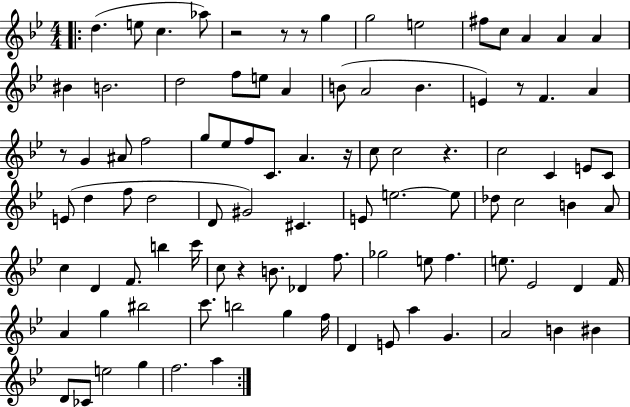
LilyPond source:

{
  \clef treble
  \numericTimeSignature
  \time 4/4
  \key bes \major
  \repeat volta 2 { \bar ".|:" d''4.( e''8 c''4. aes''8) | r2 r8 r8 g''4 | g''2 e''2 | fis''8 c''8 a'4 a'4 a'4 | \break bis'4 b'2. | d''2 f''8 e''8 a'4 | b'8( a'2 b'4. | e'4) r8 f'4. a'4 | \break r8 g'4 ais'8 f''2 | g''8 ees''8 f''8 c'8. a'4. r16 | c''8 c''2 r4. | c''2 c'4 e'8 c'8 | \break e'8( d''4 f''8 d''2 | d'8 gis'2) cis'4. | e'8 e''2.~ e''8 | des''8 c''2 b'4 a'8 | \break c''4 d'4 f'8. b''4 c'''16 | c''8 r4 b'8. des'4 f''8. | ges''2 e''8 f''4. | e''8. ees'2 d'4 f'16 | \break a'4 g''4 bis''2 | c'''8. b''2 g''4 f''16 | d'4 e'8 a''4 g'4. | a'2 b'4 bis'4 | \break d'8 ces'8 e''2 g''4 | f''2. a''4 | }
}